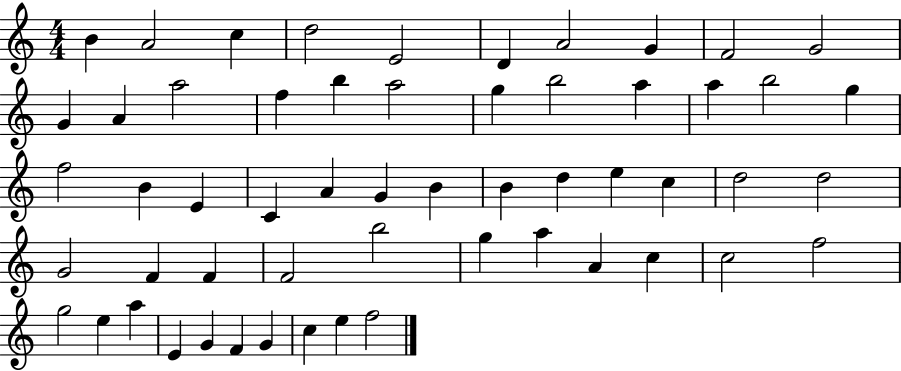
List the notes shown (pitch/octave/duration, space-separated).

B4/q A4/h C5/q D5/h E4/h D4/q A4/h G4/q F4/h G4/h G4/q A4/q A5/h F5/q B5/q A5/h G5/q B5/h A5/q A5/q B5/h G5/q F5/h B4/q E4/q C4/q A4/q G4/q B4/q B4/q D5/q E5/q C5/q D5/h D5/h G4/h F4/q F4/q F4/h B5/h G5/q A5/q A4/q C5/q C5/h F5/h G5/h E5/q A5/q E4/q G4/q F4/q G4/q C5/q E5/q F5/h